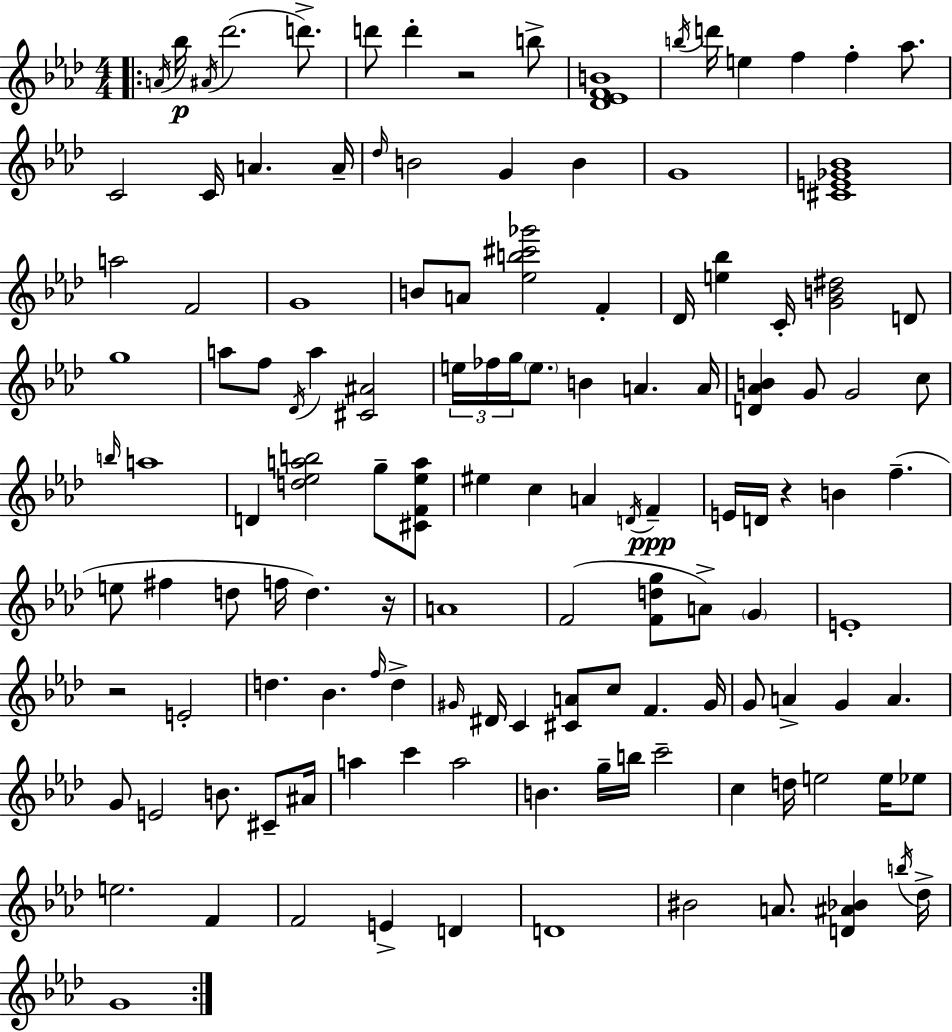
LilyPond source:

{
  \clef treble
  \numericTimeSignature
  \time 4/4
  \key f \minor
  \repeat volta 2 { \bar ".|:" \acciaccatura { a'16 }\p bes''16 \acciaccatura { ais'16 }( des'''2. d'''8.->) | d'''8 d'''4-. r2 b''8-> | <des' ees' f' b'>1 | \acciaccatura { b''16 } d'''16 e''4 f''4 f''4-. aes''8. | \break c'2 c'16 a'4. a'16-- | \grace { des''16 } b'2 g'4 b'4 | g'1 | <cis' e' ges' bes'>1 | \break a''2 f'2 | g'1 | b'8 a'8 <ees'' b'' cis''' ges'''>2 f'4-. | des'16 <e'' bes''>4 c'16-. <g' b' dis''>2 d'8 | \break g''1 | a''8 f''8 \acciaccatura { des'16 } a''4 <cis' ais'>2 | \tuplet 3/2 { e''16 fes''16 g''16 } \parenthesize e''8. b'4 a'4. a'16 | <d' aes' b'>4 g'8 g'2 c''8 | \break \grace { b''16 } a''1 | d'4 <d'' ees'' a'' b''>2 g''8-- <cis' f' ees'' a''>8 | eis''4 c''4 a'4 \acciaccatura { d'16 }\ppp f'4-- | e'16 d'16 r4 b'4 f''4.--( | \break e''8 fis''4 d''8 f''16 d''4.) r16 | a'1 | f'2( <f' d'' g''>8 a'8->) \parenthesize g'4 | e'1-. | \break r2 e'2-. | d''4. bes'4. \grace { f''16 } d''4-> | \grace { gis'16 } dis'16 c'4 <cis' a'>8 c''8 f'4. gis'16 | g'8 a'4-> g'4 a'4. | \break g'8 e'2 b'8. cis'8-- ais'16 | a''4 c'''4 a''2 | b'4. g''16-- b''16 c'''2-- | c''4 d''16 e''2 e''16 ees''8 | \break e''2. f'4 | f'2 e'4-> d'4 | d'1 | bis'2 a'8. <d' ais' bes'>4 \acciaccatura { b''16 } des''16-> | \break g'1 | }
}